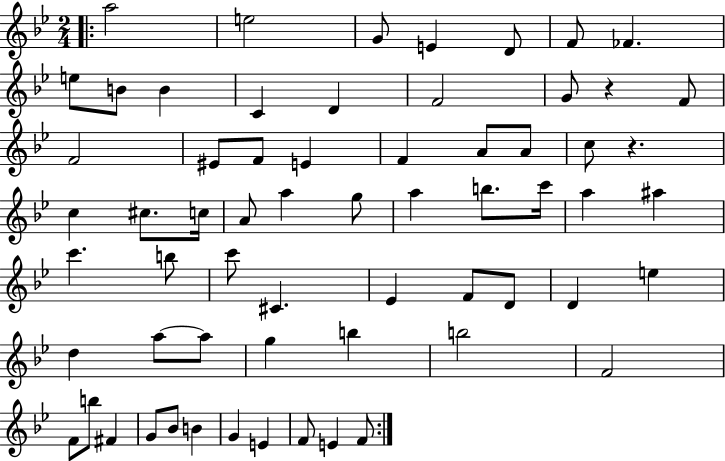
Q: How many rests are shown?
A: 2